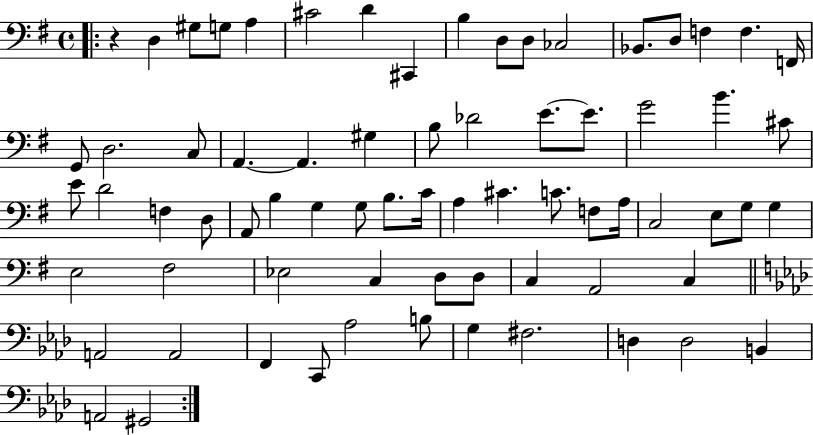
R/q D3/q G#3/e G3/e A3/q C#4/h D4/q C#2/q B3/q D3/e D3/e Cb3/h Bb2/e. D3/e F3/q F3/q. F2/s G2/e D3/h. C3/e A2/q. A2/q. G#3/q B3/e Db4/h E4/e. E4/e. G4/h B4/q. C#4/e E4/e D4/h F3/q D3/e A2/e B3/q G3/q G3/e B3/e. C4/s A3/q C#4/q. C4/e. F3/e A3/s C3/h E3/e G3/e G3/q E3/h F#3/h Eb3/h C3/q D3/e D3/e C3/q A2/h C3/q A2/h A2/h F2/q C2/e Ab3/h B3/e G3/q F#3/h. D3/q D3/h B2/q A2/h G#2/h